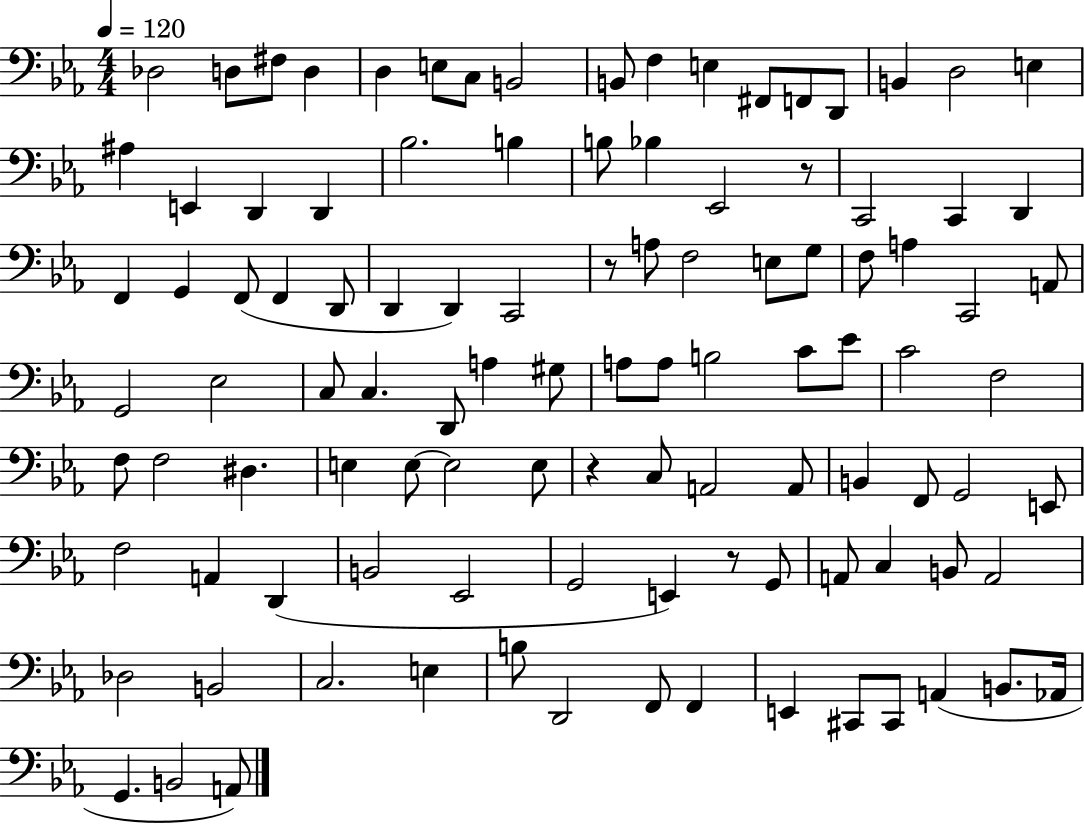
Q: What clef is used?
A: bass